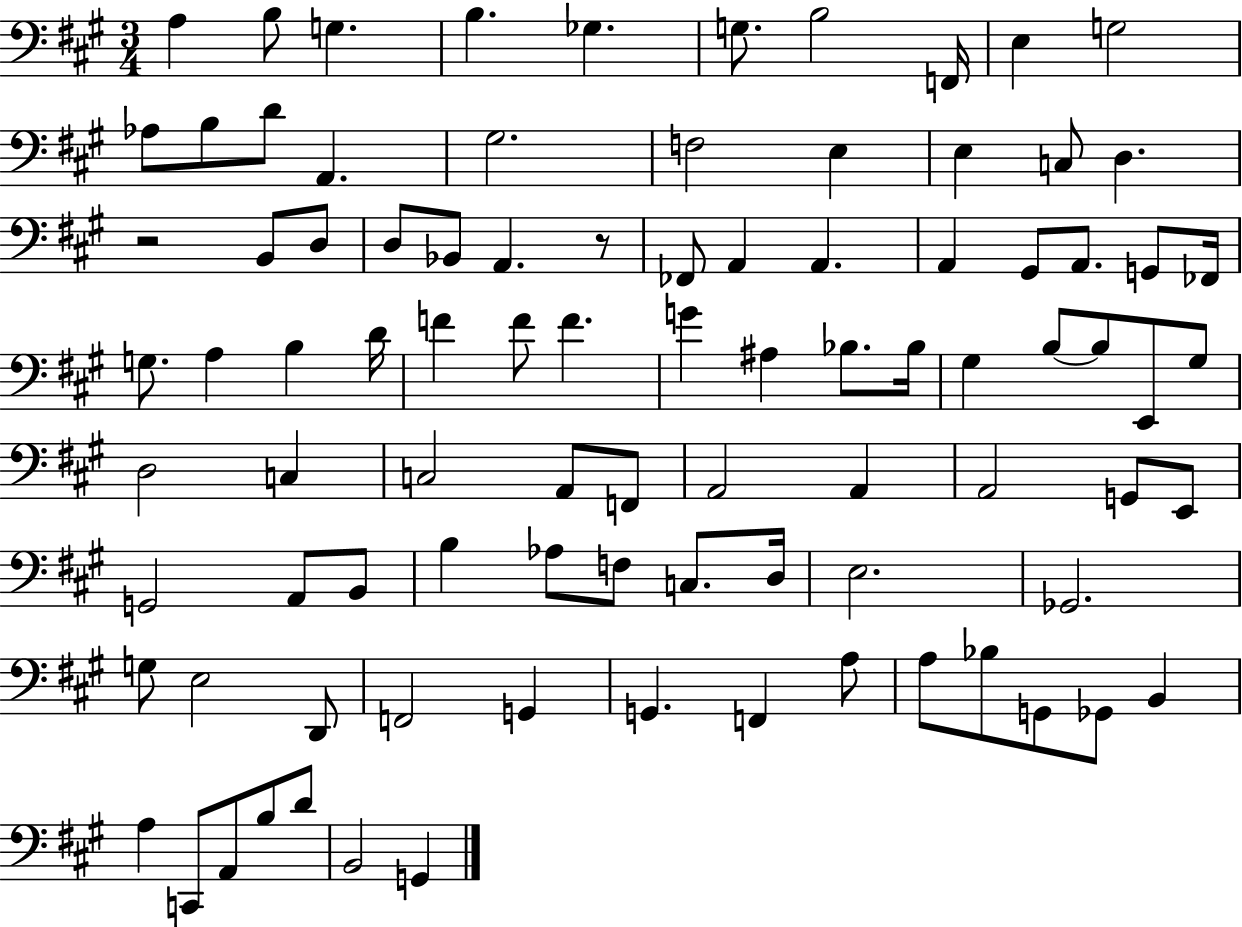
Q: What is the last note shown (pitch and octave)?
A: G2